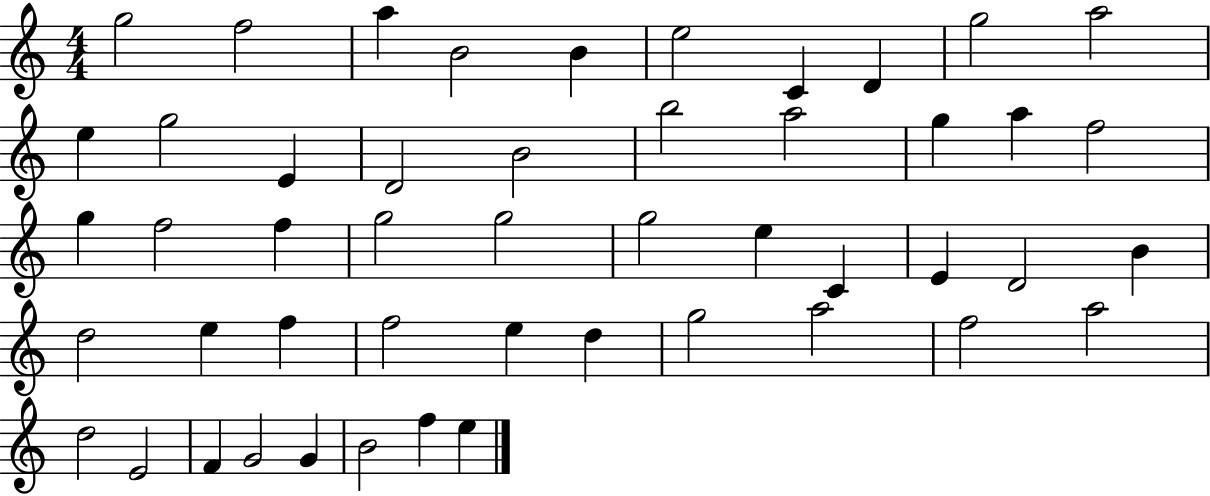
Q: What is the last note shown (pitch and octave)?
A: E5